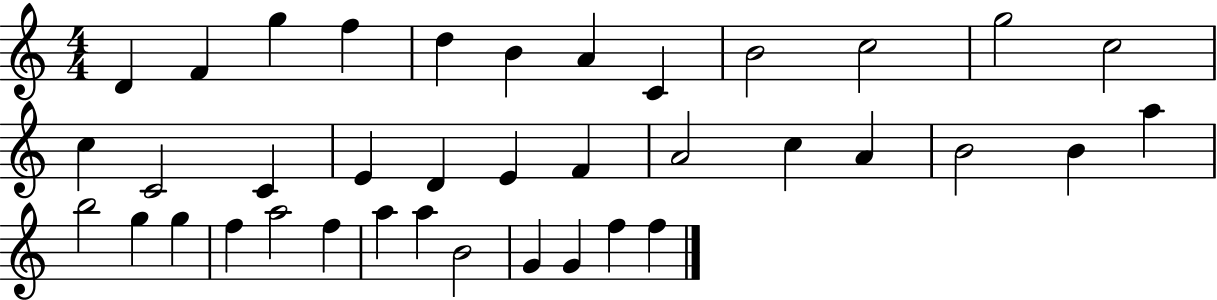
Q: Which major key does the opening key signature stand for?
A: C major